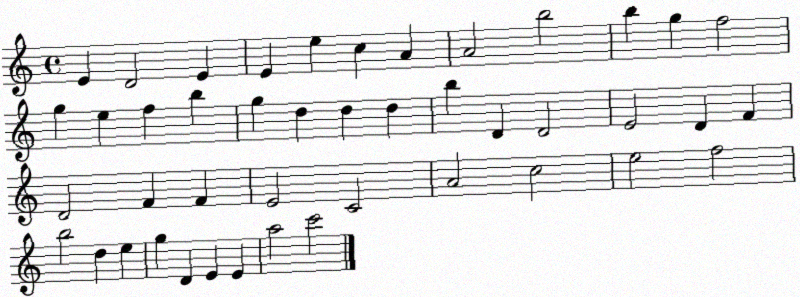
X:1
T:
M:C
L:1/8
K:C
E2 D4 E2 | E2 e2 c2 A2 | A4 b4 | b2 g2 f4 |
g2 e2 f2 b2 | g2 d2 d2 d2 | b2 D2 D4 | E4 D2 F2 |
D4 F2 F2 | E4 C4 | A4 c4 | e4 f4 |
b4 d2 e2 | g2 D2 E2 E2 | a4 c'4 |]